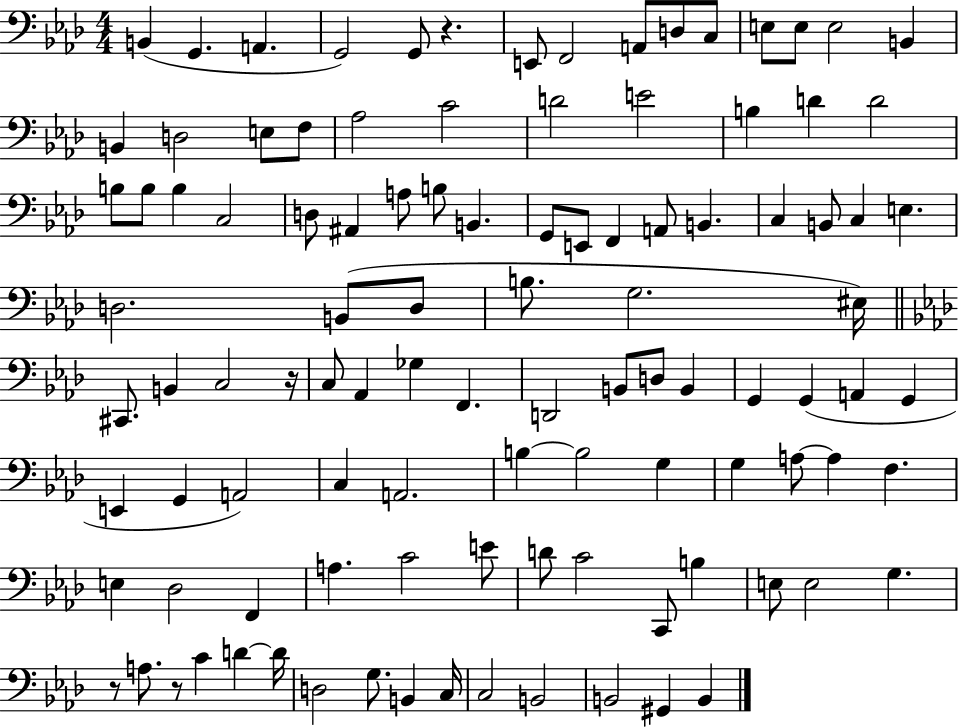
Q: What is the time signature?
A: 4/4